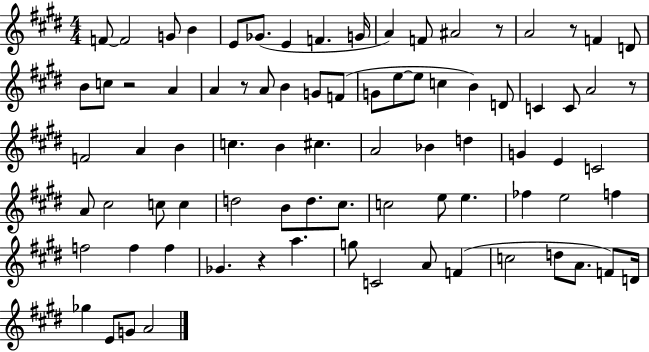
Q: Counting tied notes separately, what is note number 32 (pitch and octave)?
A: A4